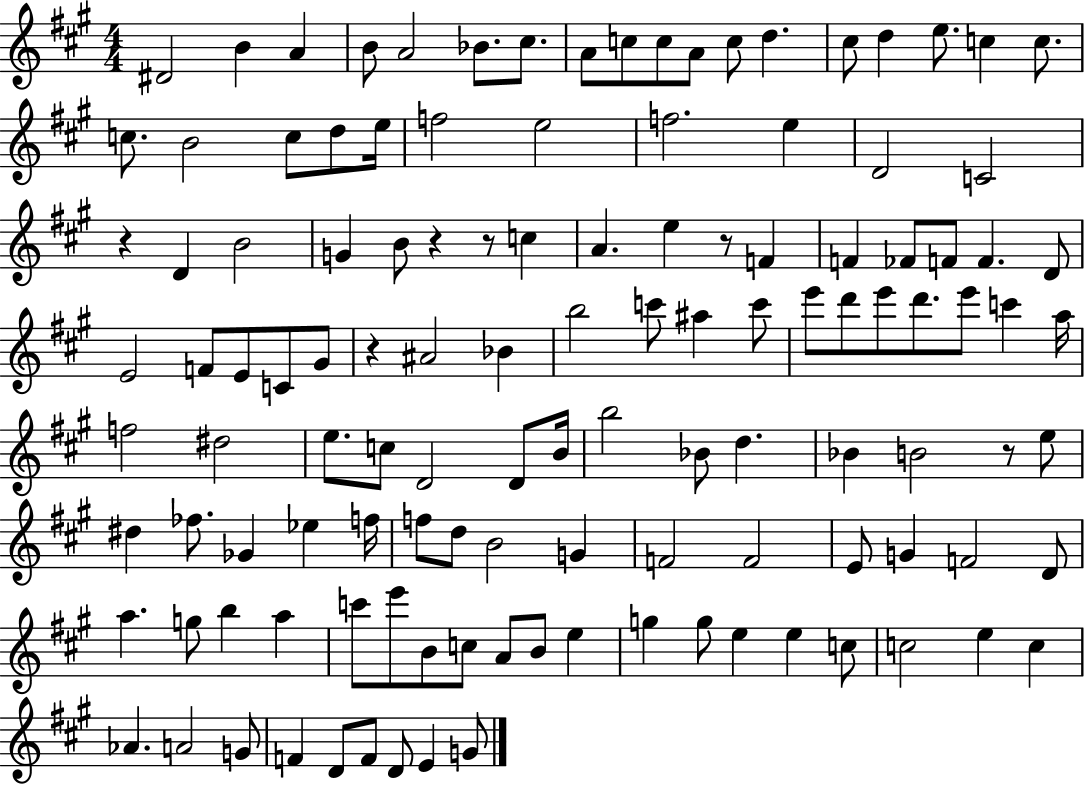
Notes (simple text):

D#4/h B4/q A4/q B4/e A4/h Bb4/e. C#5/e. A4/e C5/e C5/e A4/e C5/e D5/q. C#5/e D5/q E5/e. C5/q C5/e. C5/e. B4/h C5/e D5/e E5/s F5/h E5/h F5/h. E5/q D4/h C4/h R/q D4/q B4/h G4/q B4/e R/q R/e C5/q A4/q. E5/q R/e F4/q F4/q Fb4/e F4/e F4/q. D4/e E4/h F4/e E4/e C4/e G#4/e R/q A#4/h Bb4/q B5/h C6/e A#5/q C6/e E6/e D6/e E6/e D6/e. E6/e C6/q A5/s F5/h D#5/h E5/e. C5/e D4/h D4/e B4/s B5/h Bb4/e D5/q. Bb4/q B4/h R/e E5/e D#5/q Fb5/e. Gb4/q Eb5/q F5/s F5/e D5/e B4/h G4/q F4/h F4/h E4/e G4/q F4/h D4/e A5/q. G5/e B5/q A5/q C6/e E6/e B4/e C5/e A4/e B4/e E5/q G5/q G5/e E5/q E5/q C5/e C5/h E5/q C5/q Ab4/q. A4/h G4/e F4/q D4/e F4/e D4/e E4/q G4/e